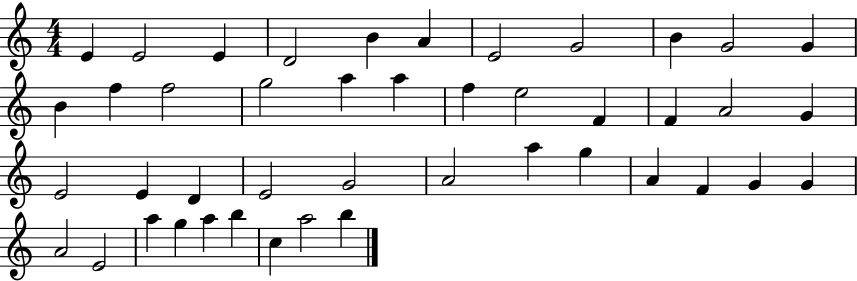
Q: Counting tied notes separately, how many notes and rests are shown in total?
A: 44